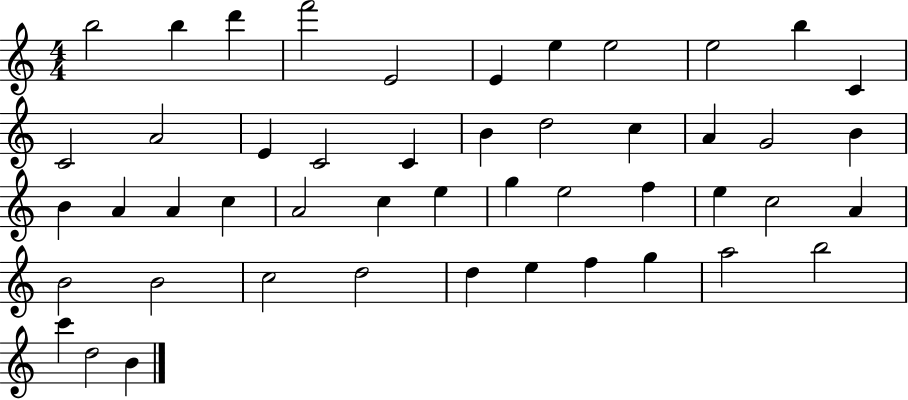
B5/h B5/q D6/q F6/h E4/h E4/q E5/q E5/h E5/h B5/q C4/q C4/h A4/h E4/q C4/h C4/q B4/q D5/h C5/q A4/q G4/h B4/q B4/q A4/q A4/q C5/q A4/h C5/q E5/q G5/q E5/h F5/q E5/q C5/h A4/q B4/h B4/h C5/h D5/h D5/q E5/q F5/q G5/q A5/h B5/h C6/q D5/h B4/q